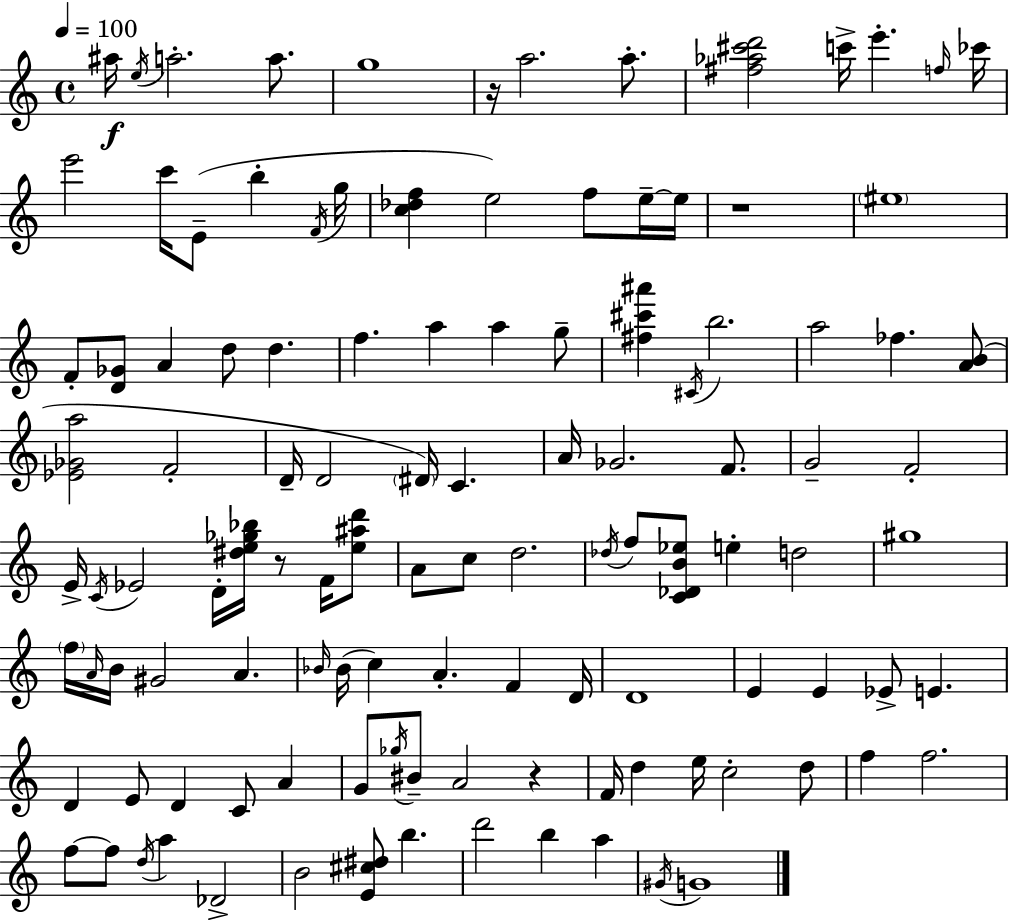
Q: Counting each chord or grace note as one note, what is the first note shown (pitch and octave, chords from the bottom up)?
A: A#5